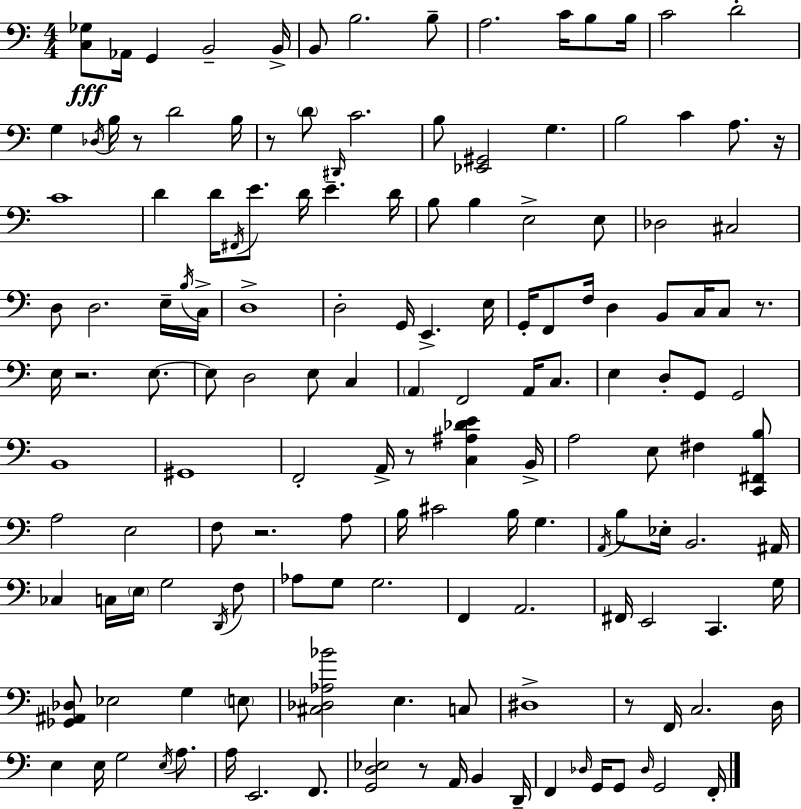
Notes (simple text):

[C3,Gb3]/e Ab2/s G2/q B2/h B2/s B2/e B3/h. B3/e A3/h. C4/s B3/e B3/s C4/h D4/h G3/q {Db3/s} B3/s R/e D4/h B3/s R/e D4/e {D#2/s} C4/h. B3/e [Eb2,G#2]/h G3/q. B3/h C4/q A3/e. R/s C4/w D4/q D4/s {F#2/s} E4/e. D4/s E4/q. D4/s B3/e B3/q E3/h E3/e Db3/h C#3/h D3/e D3/h. E3/s {B3/s} C3/s D3/w D3/h G2/s E2/q. E3/s G2/s F2/e F3/s D3/q B2/e C3/s C3/e R/e. E3/s R/h. E3/e. E3/e D3/h E3/e C3/q A2/q F2/h A2/s C3/e. E3/q D3/e G2/e G2/h B2/w G#2/w F2/h A2/s R/e [C3,A#3,Db4,E4]/q B2/s A3/h E3/e F#3/q [C2,F#2,B3]/e A3/h E3/h F3/e R/h. A3/e B3/s C#4/h B3/s G3/q. {A2/s} B3/e Eb3/s B2/h. A#2/s Cb3/q C3/s E3/s G3/h {D2/s} F3/e Ab3/e G3/e G3/h. F2/q A2/h. F#2/s E2/h C2/q. G3/s [Gb2,A#2,Db3]/e Eb3/h G3/q E3/e [C#3,Db3,Ab3,Bb4]/h E3/q. C3/e D#3/w R/e F2/s C3/h. D3/s E3/q E3/s G3/h {E3/s} A3/e. A3/s E2/h. F2/e. [G2,D3,Eb3]/h R/e A2/s B2/q D2/s F2/q {Db3/s} G2/s G2/e {Db3/s} G2/h F2/s